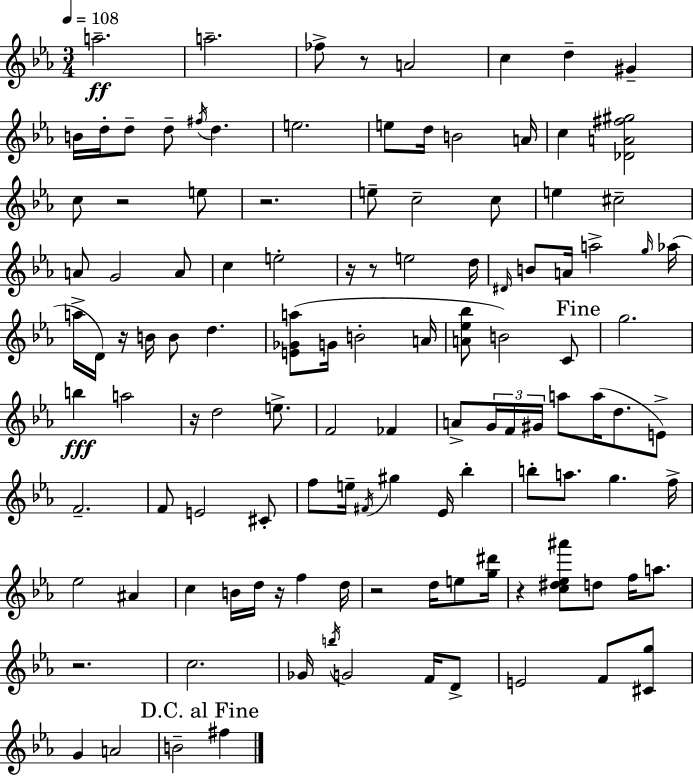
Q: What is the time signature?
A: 3/4